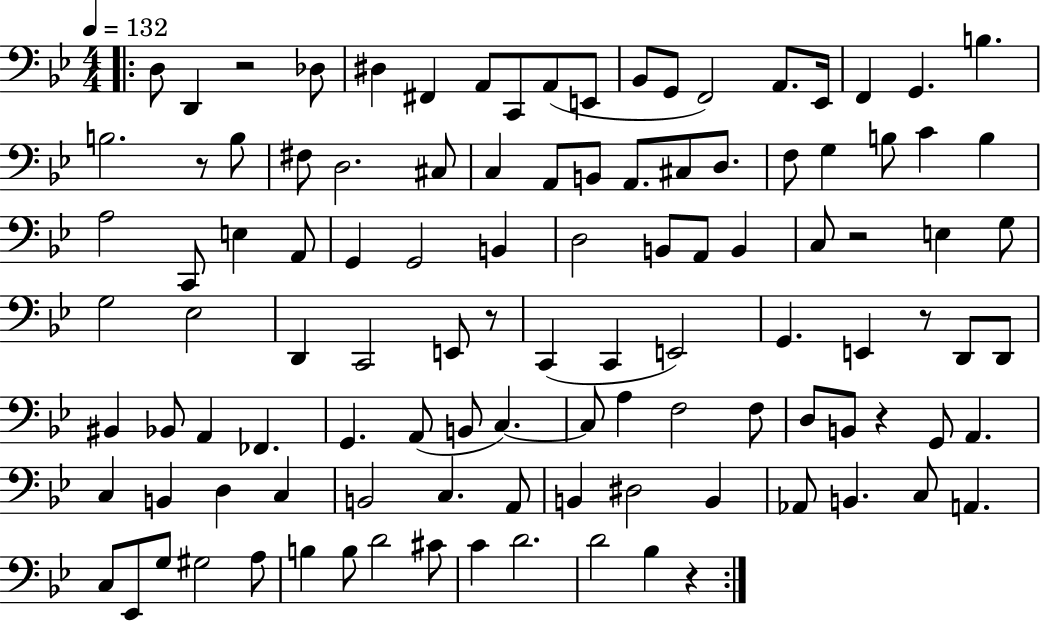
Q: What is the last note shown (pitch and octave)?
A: Bb3